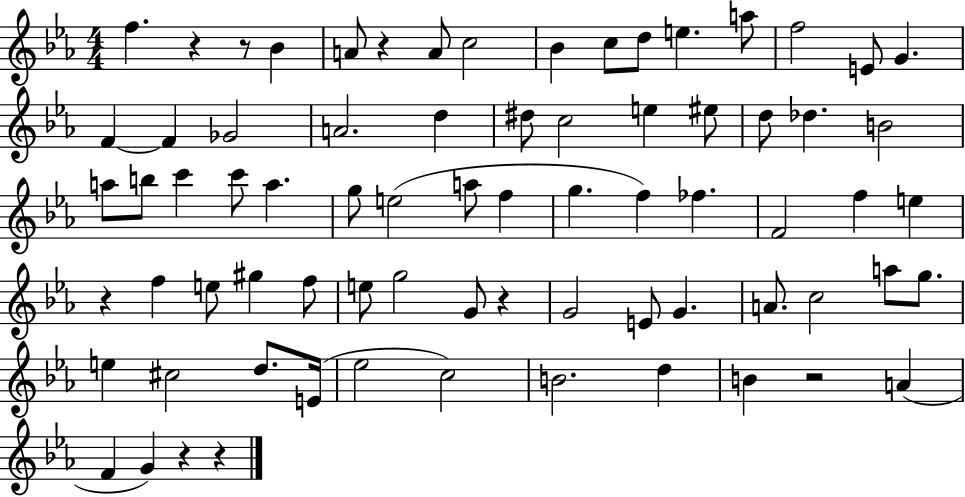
{
  \clef treble
  \numericTimeSignature
  \time 4/4
  \key ees \major
  f''4. r4 r8 bes'4 | a'8 r4 a'8 c''2 | bes'4 c''8 d''8 e''4. a''8 | f''2 e'8 g'4. | \break f'4~ f'4 ges'2 | a'2. d''4 | dis''8 c''2 e''4 eis''8 | d''8 des''4. b'2 | \break a''8 b''8 c'''4 c'''8 a''4. | g''8 e''2( a''8 f''4 | g''4. f''4) fes''4. | f'2 f''4 e''4 | \break r4 f''4 e''8 gis''4 f''8 | e''8 g''2 g'8 r4 | g'2 e'8 g'4. | a'8. c''2 a''8 g''8. | \break e''4 cis''2 d''8. e'16( | ees''2 c''2) | b'2. d''4 | b'4 r2 a'4( | \break f'4 g'4) r4 r4 | \bar "|."
}